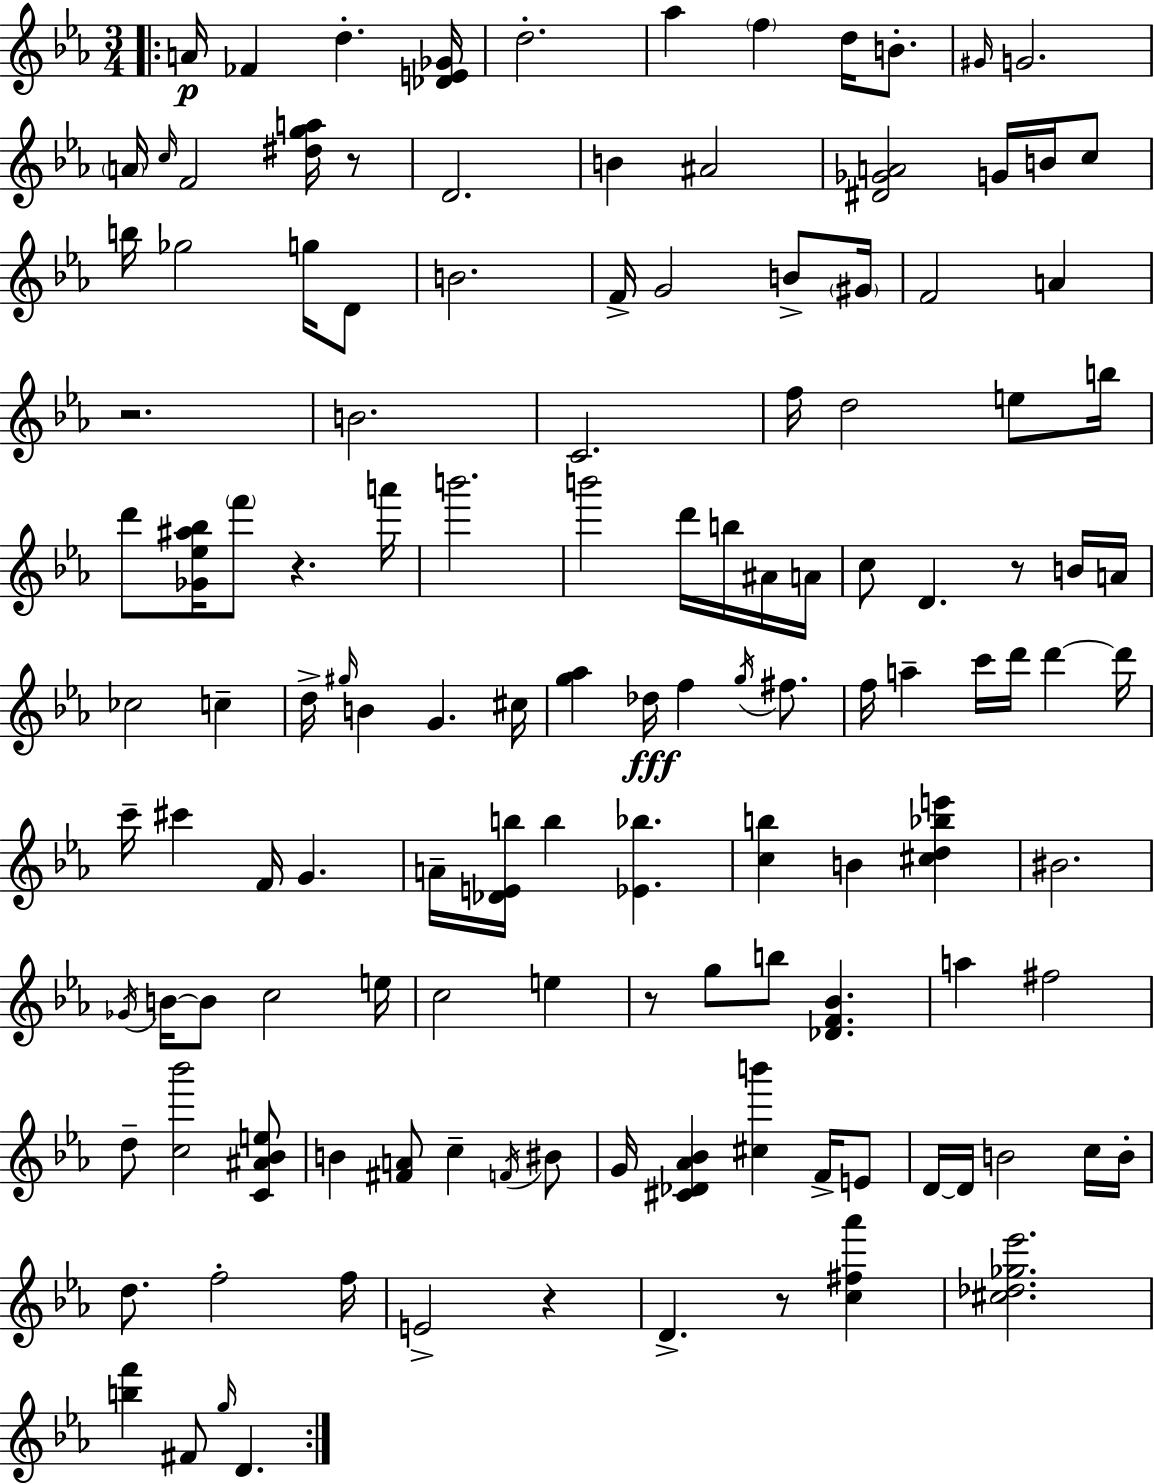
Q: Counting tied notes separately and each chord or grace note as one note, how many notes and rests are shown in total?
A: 131